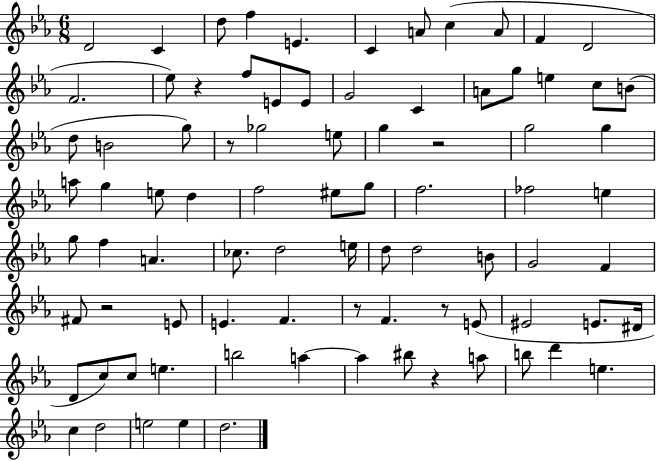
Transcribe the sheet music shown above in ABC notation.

X:1
T:
M:6/8
L:1/8
K:Eb
D4 C2 | d f2 =E3 | C2 =A (c2 =A | F2 D4 |
F6 | e) z2 f =E =E | G4 C2 | =A g =e2 c (=B |
d =B4 g) | z _g4 =e | g2 z4 | g4 g2 |
=a g2 =e d2 | f4 ^e g | f6 | _f4 =e2 |
g f2 =A3 | _c3/2 d4 =e/2 | d d4 =B | G4 F2 |
^F z4 =E | =E3 F3 | z F3 z (=E | ^E4 =E3/2 ^D/2 |
D c) c =e3 | =b4 =a2- | =a2 ^b z2 =a | =b d'2 =e3 |
c2 d4 | =e4 =e2 | d6 |]